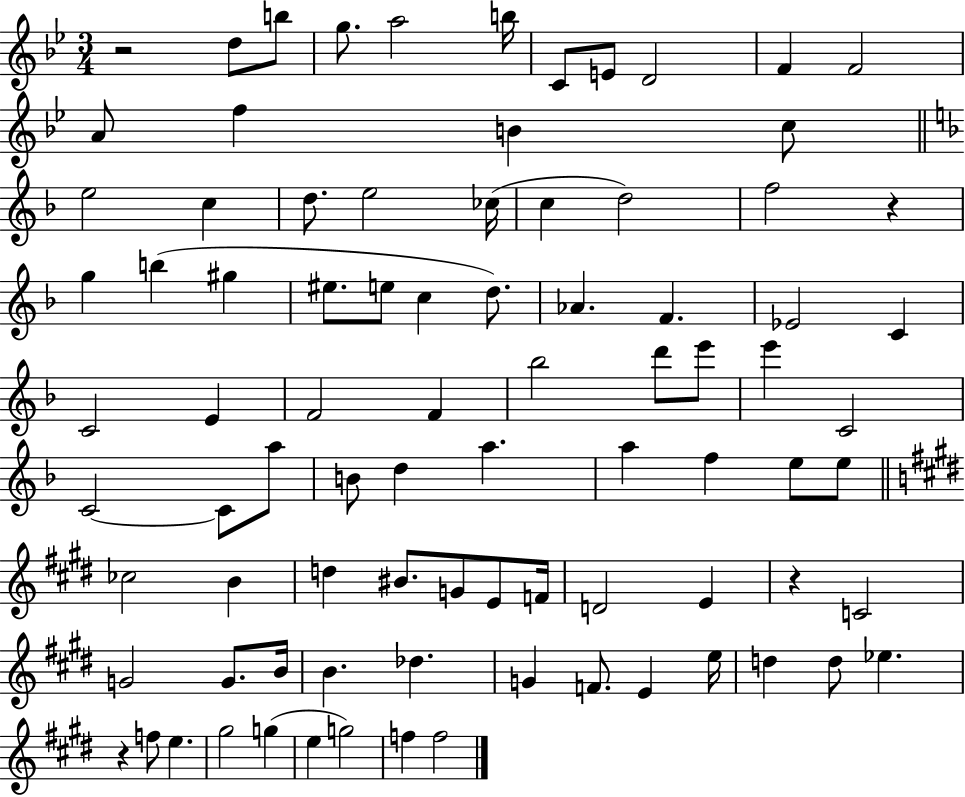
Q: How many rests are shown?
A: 4